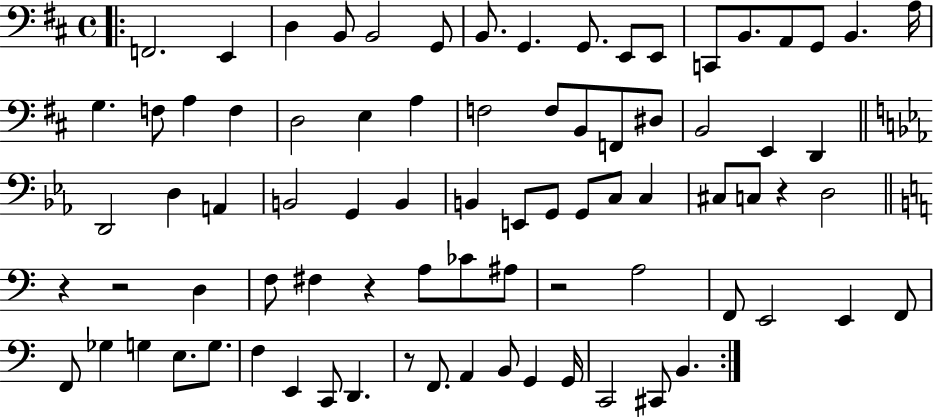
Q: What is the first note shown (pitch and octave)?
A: F2